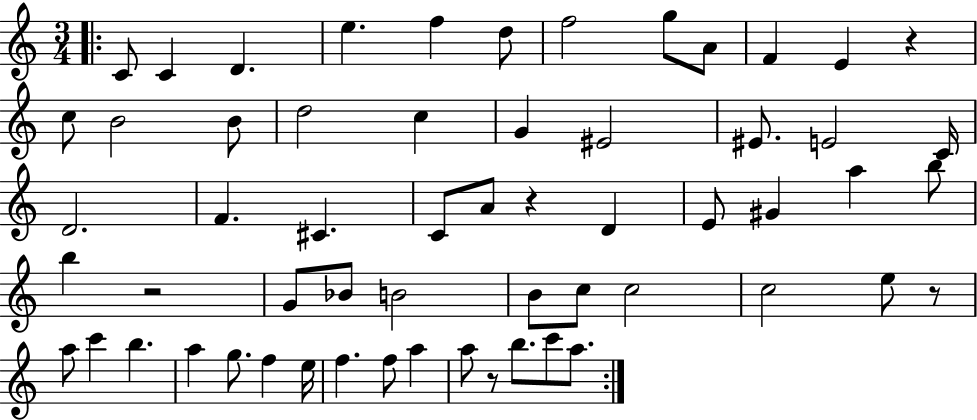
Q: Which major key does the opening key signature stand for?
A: C major